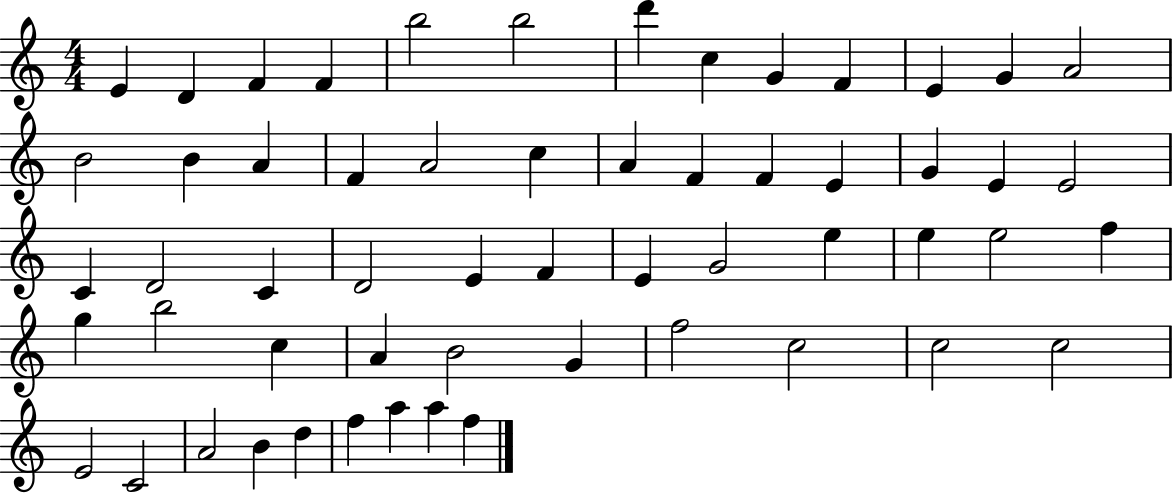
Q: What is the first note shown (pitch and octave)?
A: E4